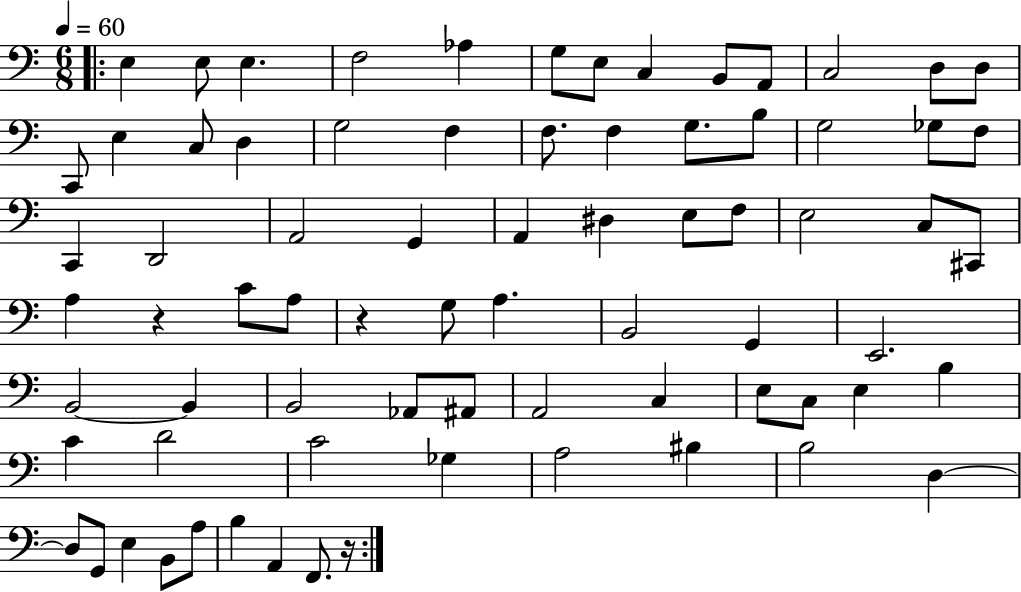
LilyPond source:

{
  \clef bass
  \numericTimeSignature
  \time 6/8
  \key c \major
  \tempo 4 = 60
  \repeat volta 2 { \bar ".|:" e4 e8 e4. | f2 aes4 | g8 e8 c4 b,8 a,8 | c2 d8 d8 | \break c,8 e4 c8 d4 | g2 f4 | f8. f4 g8. b8 | g2 ges8 f8 | \break c,4 d,2 | a,2 g,4 | a,4 dis4 e8 f8 | e2 c8 cis,8 | \break a4 r4 c'8 a8 | r4 g8 a4. | b,2 g,4 | e,2. | \break b,2~ b,4 | b,2 aes,8 ais,8 | a,2 c4 | e8 c8 e4 b4 | \break c'4 d'2 | c'2 ges4 | a2 bis4 | b2 d4~ | \break d8 g,8 e4 b,8 a8 | b4 a,4 f,8. r16 | }
}